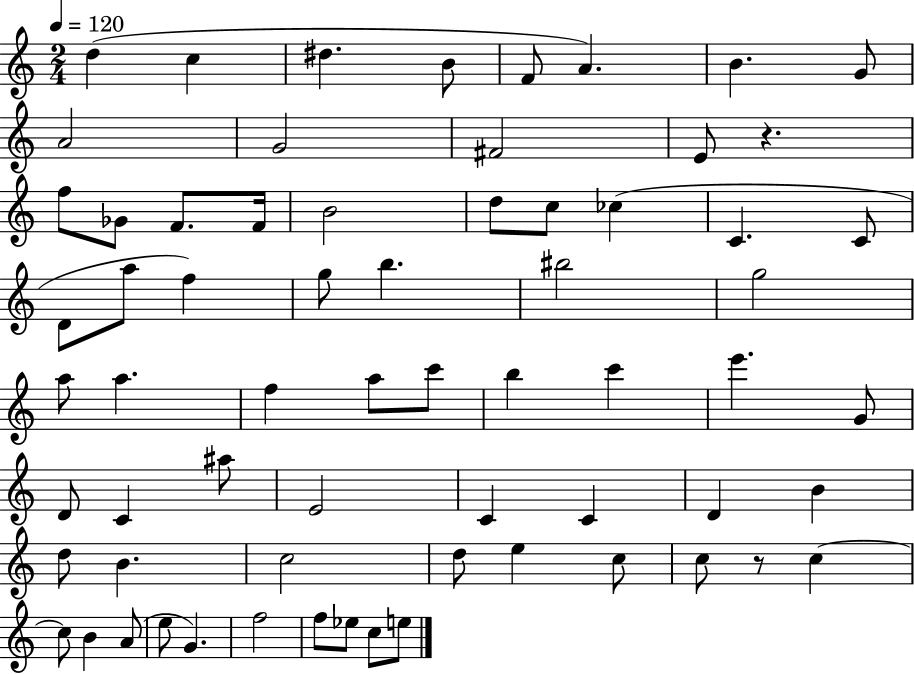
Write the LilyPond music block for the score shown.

{
  \clef treble
  \numericTimeSignature
  \time 2/4
  \key c \major
  \tempo 4 = 120
  d''4( c''4 | dis''4. b'8 | f'8 a'4.) | b'4. g'8 | \break a'2 | g'2 | fis'2 | e'8 r4. | \break f''8 ges'8 f'8. f'16 | b'2 | d''8 c''8 ces''4( | c'4. c'8 | \break d'8 a''8 f''4) | g''8 b''4. | bis''2 | g''2 | \break a''8 a''4. | f''4 a''8 c'''8 | b''4 c'''4 | e'''4. g'8 | \break d'8 c'4 ais''8 | e'2 | c'4 c'4 | d'4 b'4 | \break d''8 b'4. | c''2 | d''8 e''4 c''8 | c''8 r8 c''4~ | \break c''8 b'4 a'8( | e''8 g'4.) | f''2 | f''8 ees''8 c''8 e''8 | \break \bar "|."
}